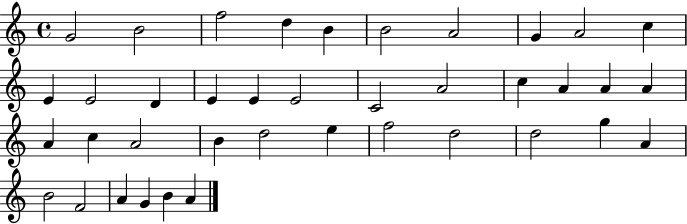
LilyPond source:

{
  \clef treble
  \time 4/4
  \defaultTimeSignature
  \key c \major
  g'2 b'2 | f''2 d''4 b'4 | b'2 a'2 | g'4 a'2 c''4 | \break e'4 e'2 d'4 | e'4 e'4 e'2 | c'2 a'2 | c''4 a'4 a'4 a'4 | \break a'4 c''4 a'2 | b'4 d''2 e''4 | f''2 d''2 | d''2 g''4 a'4 | \break b'2 f'2 | a'4 g'4 b'4 a'4 | \bar "|."
}